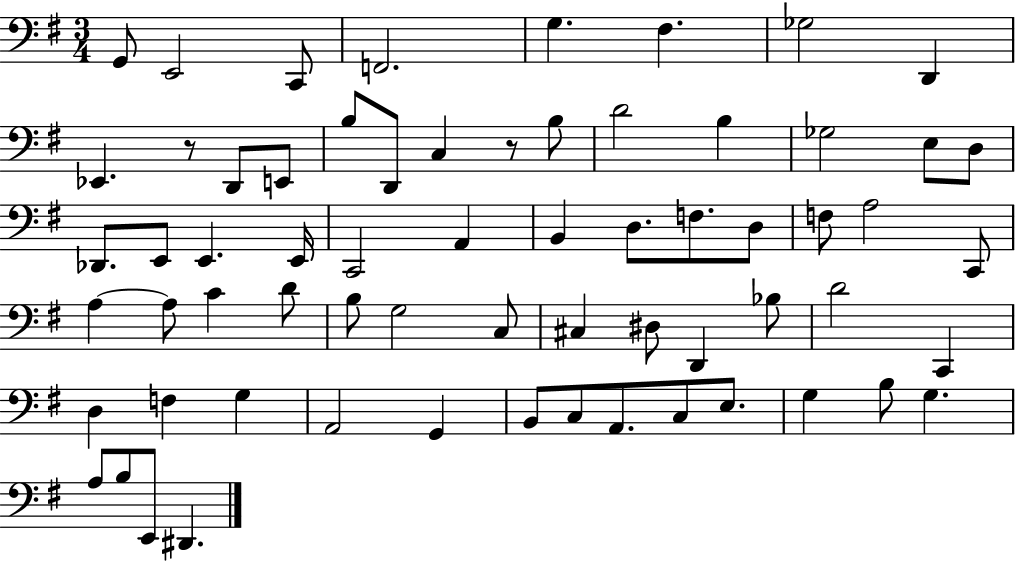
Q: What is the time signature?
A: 3/4